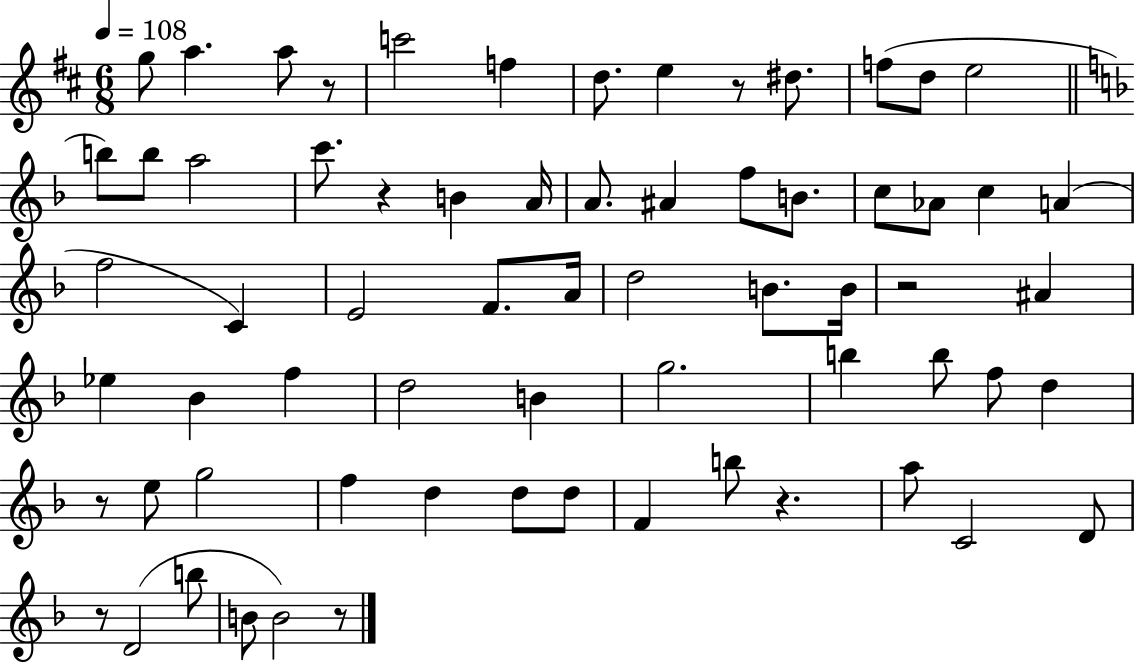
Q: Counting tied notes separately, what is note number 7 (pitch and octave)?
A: E5